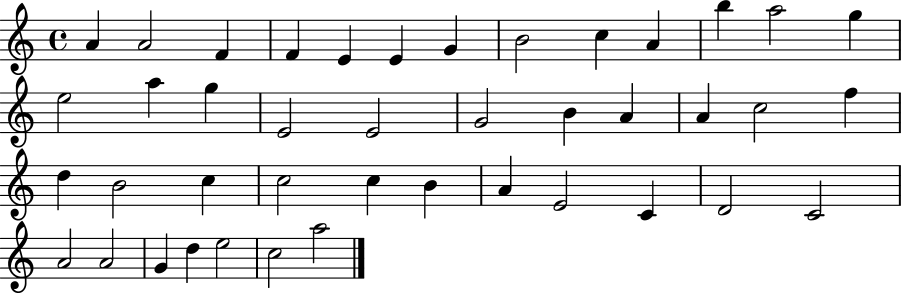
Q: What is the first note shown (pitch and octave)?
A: A4